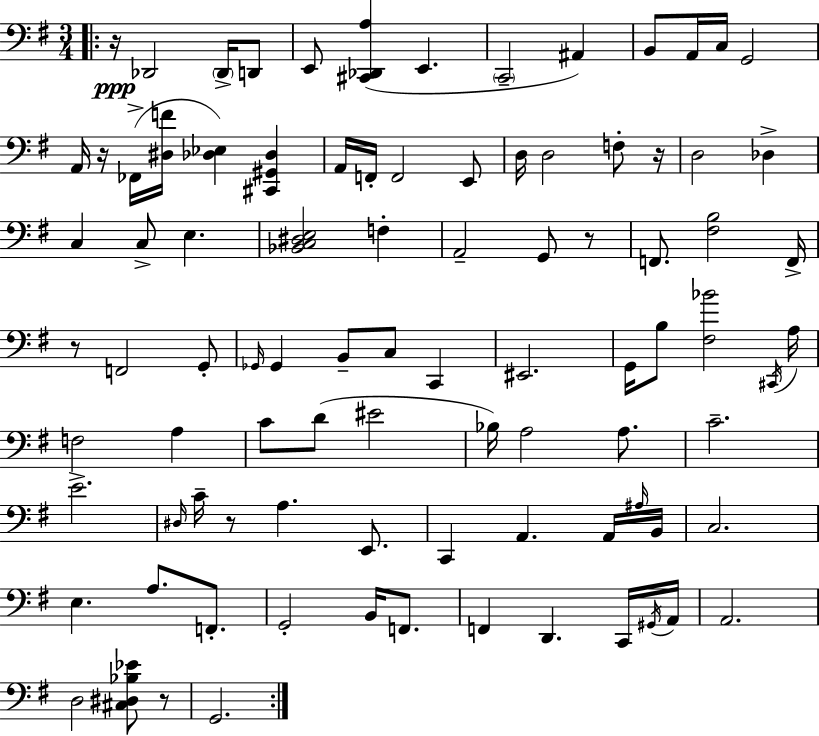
R/s Db2/h Db2/s D2/e E2/e [C#2,Db2,A3]/q E2/q. C2/h A#2/q B2/e A2/s C3/s G2/h A2/s R/s Fb2/s [D#3,F4]/s [Db3,Eb3]/q [C#2,G#2,Db3]/q A2/s F2/s F2/h E2/e D3/s D3/h F3/e R/s D3/h Db3/q C3/q C3/e E3/q. [Bb2,C3,D#3,E3]/h F3/q A2/h G2/e R/e F2/e. [F#3,B3]/h F2/s R/e F2/h G2/e {Gb2/s} Gb2/q B2/e C3/e C2/q E#2/h. G2/s B3/e [F#3,Bb4]/h {C#2/s} A3/s F3/h A3/q C4/e D4/e E#4/h Bb3/s A3/h A3/e. C4/h. E4/h. {D#3/s} C4/s R/e A3/q. E2/e. C2/q A2/q. A2/s {A#3/s} B2/s C3/h. E3/q. A3/e. F2/e. G2/h B2/s F2/e. F2/q D2/q. C2/s {G#2/s} A2/s A2/h. D3/h [C#3,D#3,Bb3,Eb4]/e R/e G2/h.